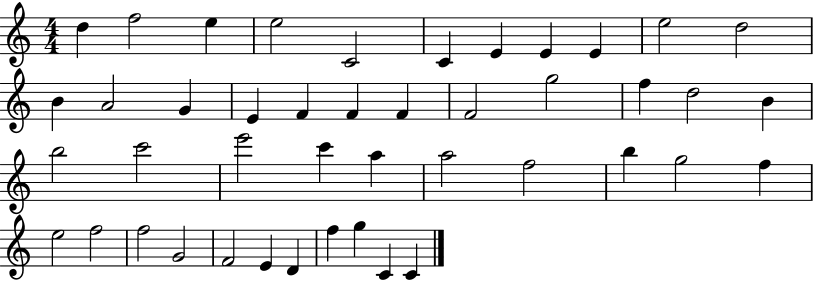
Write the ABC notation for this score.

X:1
T:
M:4/4
L:1/8
K:C
d2 f4 e2 | e4 C4 | C2 E2 E2 E2 | e4 d4 |
B2 A4 G2 | E2 F2 F2 F2 | F4 g4 | f2 d4 B2 |
b4 c'4 | e'4 c'2 a2 | a4 f4 | b2 g4 f2 |
e4 f4 | f4 G4 | F4 E2 D2 | f2 g2 C2 C2 |]